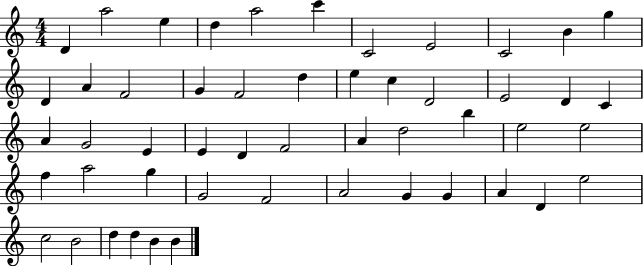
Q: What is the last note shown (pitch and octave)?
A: B4